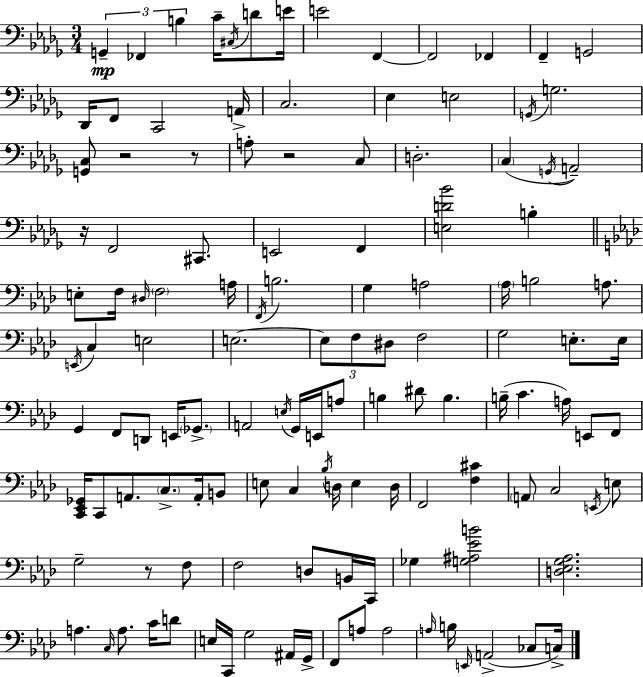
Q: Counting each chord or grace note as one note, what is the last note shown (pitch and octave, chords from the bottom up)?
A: C3